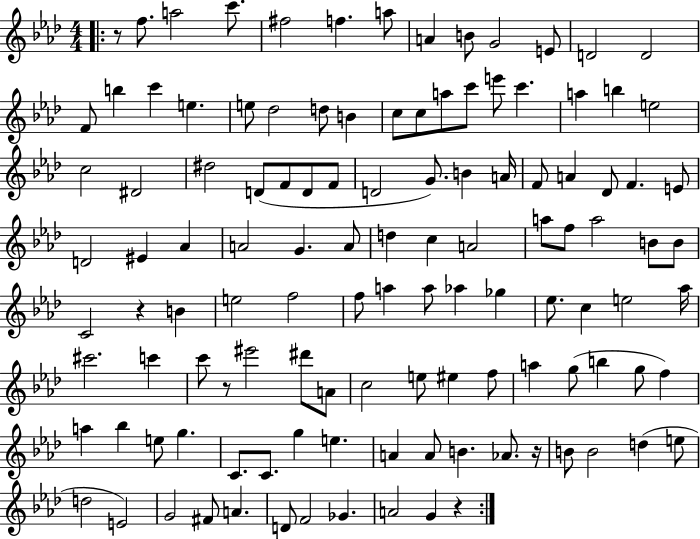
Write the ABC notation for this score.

X:1
T:
M:4/4
L:1/8
K:Ab
|: z f3/2 =a4 c'3/2 | ^f4 =f3 =a | =A2 =B G4 =E | =D4 =D4 |
F =b2 c'2 =e3 | =e d4 =d =B2 | c c =a c' =e' c'3 | =a2 =b2 =e4 |
c4 ^D4 | ^d4 (=D F =D F | =D4 G3/2) =B2 =A/2 | F =A2 D F3 =E |
=D4 ^E2 A2 | =A4 G3 =A | =d2 c2 =A4 | =a f =a4 =B =B |
C4 z2 =B2 | =e4 f4 | f =a2 =a _a2 _g2 | e3/2 c2 =e4 a/2 |
^c'6 =c'2 | c' z ^e'4 ^d' =A | c4 =e ^e2 f | =a2 (g =b2 g f2) |
=a2 b2 =e g3 | C3/2 C3/2 g2 =e3 | =A2 =A =B3 _A3/2 z/2 | =B =B4 (=d2 =e |
=d4 =E4) | G4 ^F =A3 | =D F4 _G3 | =A4 G2 z2 :|